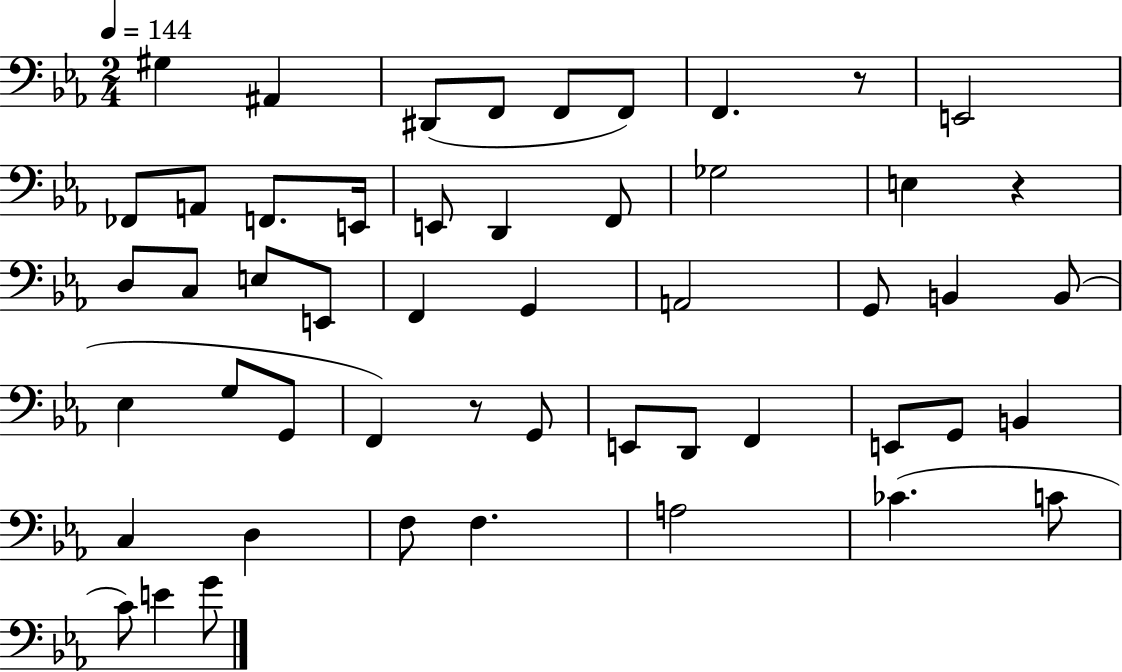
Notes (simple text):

G#3/q A#2/q D#2/e F2/e F2/e F2/e F2/q. R/e E2/h Fb2/e A2/e F2/e. E2/s E2/e D2/q F2/e Gb3/h E3/q R/q D3/e C3/e E3/e E2/e F2/q G2/q A2/h G2/e B2/q B2/e Eb3/q G3/e G2/e F2/q R/e G2/e E2/e D2/e F2/q E2/e G2/e B2/q C3/q D3/q F3/e F3/q. A3/h Cb4/q. C4/e C4/e E4/q G4/e